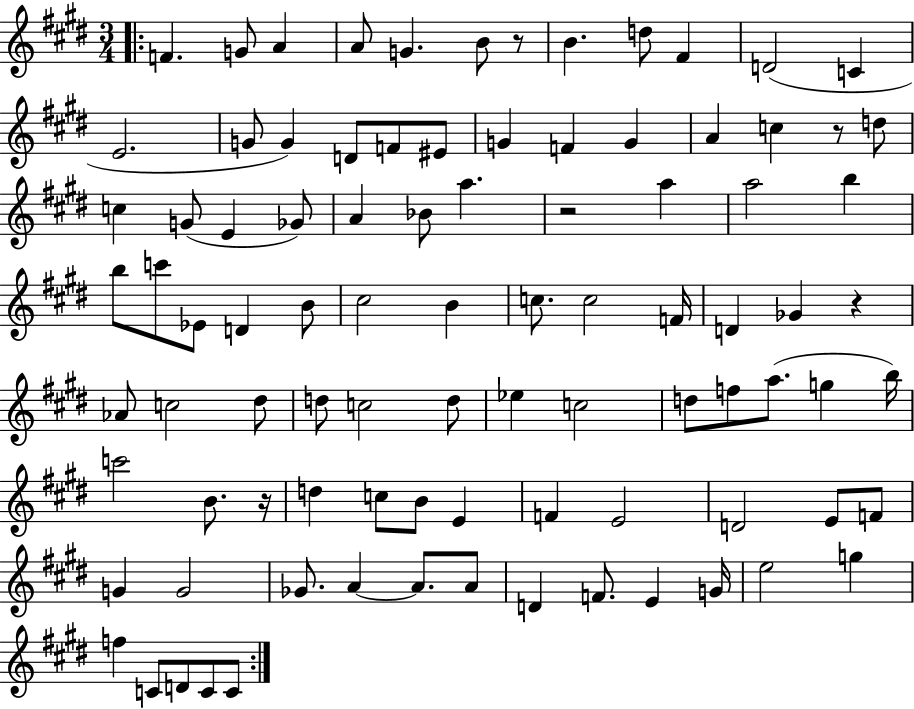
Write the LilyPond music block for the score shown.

{
  \clef treble
  \numericTimeSignature
  \time 3/4
  \key e \major
  \repeat volta 2 { \bar ".|:" f'4. g'8 a'4 | a'8 g'4. b'8 r8 | b'4. d''8 fis'4 | d'2( c'4 | \break e'2. | g'8 g'4) d'8 f'8 eis'8 | g'4 f'4 g'4 | a'4 c''4 r8 d''8 | \break c''4 g'8( e'4 ges'8) | a'4 bes'8 a''4. | r2 a''4 | a''2 b''4 | \break b''8 c'''8 ees'8 d'4 b'8 | cis''2 b'4 | c''8. c''2 f'16 | d'4 ges'4 r4 | \break aes'8 c''2 dis''8 | d''8 c''2 d''8 | ees''4 c''2 | d''8 f''8 a''8.( g''4 b''16) | \break c'''2 b'8. r16 | d''4 c''8 b'8 e'4 | f'4 e'2 | d'2 e'8 f'8 | \break g'4 g'2 | ges'8. a'4~ a'8. a'8 | d'4 f'8. e'4 g'16 | e''2 g''4 | \break f''4 c'8 d'8 c'8 c'8 | }
}